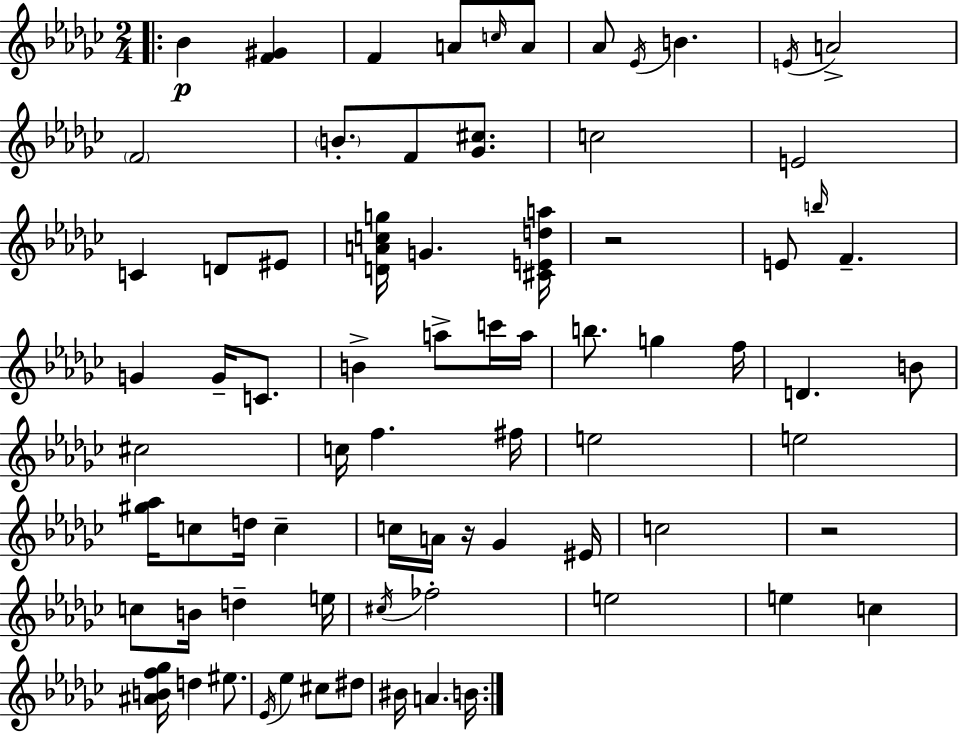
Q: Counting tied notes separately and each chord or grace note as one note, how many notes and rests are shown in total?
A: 75